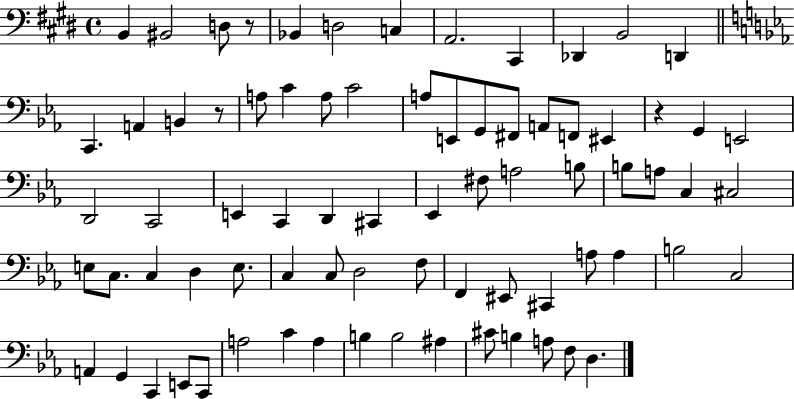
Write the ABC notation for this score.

X:1
T:
M:C
L:1/8
K:E clef=bass
B,,2 ^B,,4 =D, z | _B,,2 =D,4 =C,2 | A,,6 C,,2 | _D,,2 B,,4 =D,,2 ||
K:Cm clef=bass
C,,3 =A,,2 =B,,2 z | =A, C2 =A, C4 | =A, =E,, G,, ^F,, =A,, =F,, ^E,,2 | z2 G,,2 =E,,4 |
D,,4 C,,4 | =E,,2 C,,2 D,,2 ^C,,2 | E,,2 ^F, =A,4 =B, | =B, =A, C,2 ^C,4 |
=E, C,3/2 C,2 D,2 =E,3/2 | C,2 C, D,4 F, | F,,2 ^E,, ^C,,2 =A, =A,2 | =B,4 C,4 |
=A,,2 G,,2 C,,2 =E,, C,, | =A,4 C2 =A,2 | =B,2 =B,4 ^A,2 | ^C =B,2 =A, F, D,3 |]